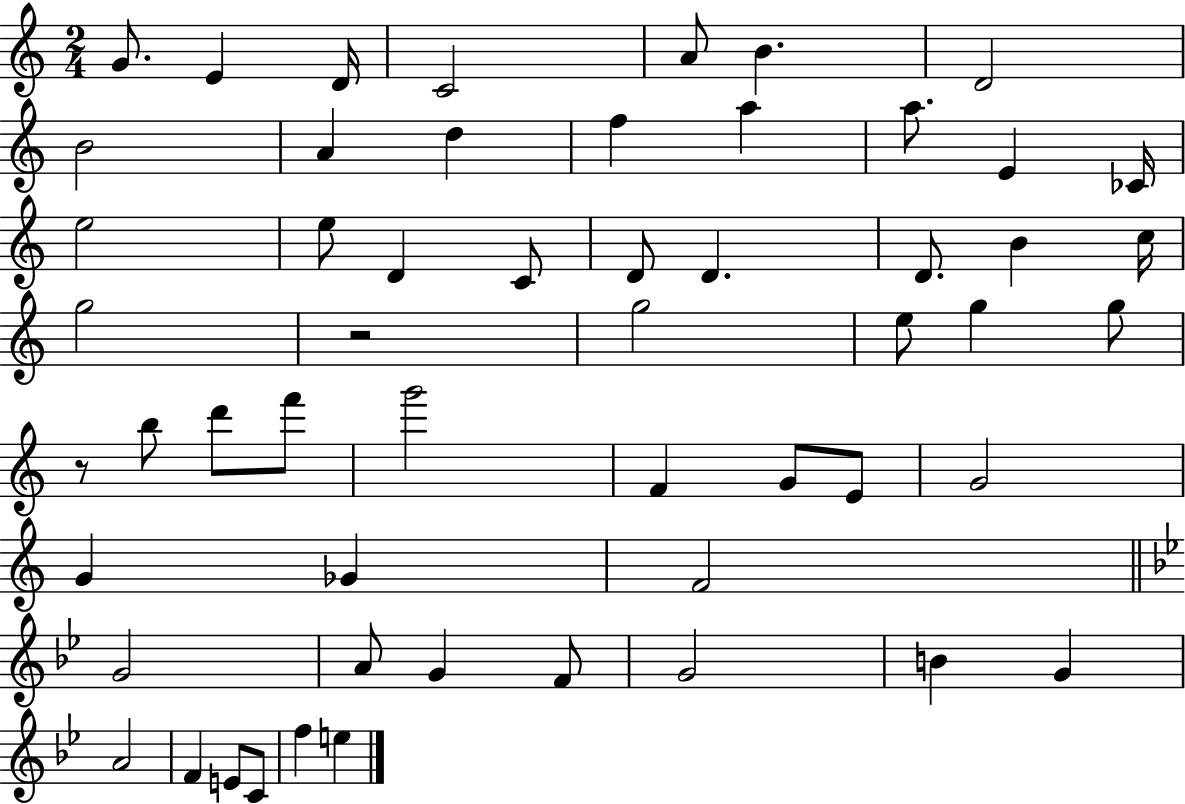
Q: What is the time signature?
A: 2/4